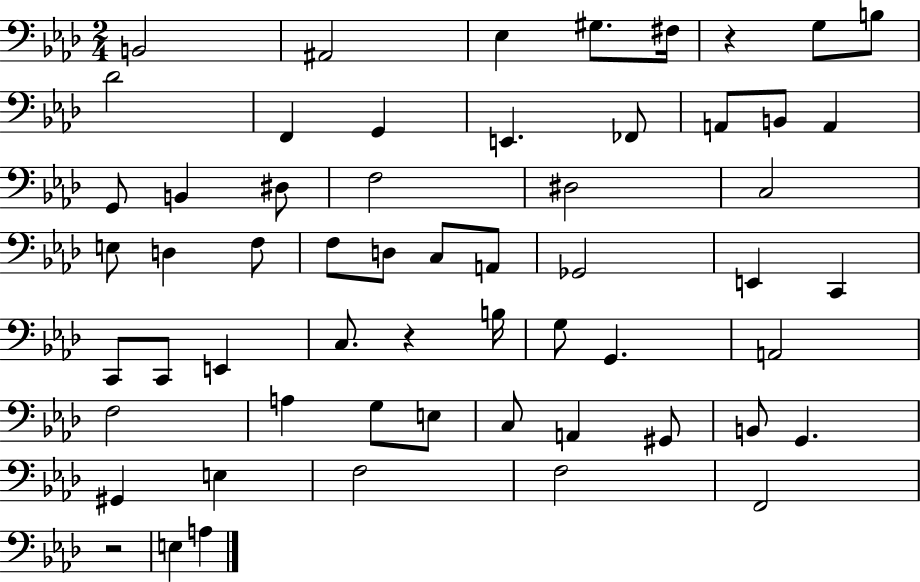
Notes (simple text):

B2/h A#2/h Eb3/q G#3/e. F#3/s R/q G3/e B3/e Db4/h F2/q G2/q E2/q. Fb2/e A2/e B2/e A2/q G2/e B2/q D#3/e F3/h D#3/h C3/h E3/e D3/q F3/e F3/e D3/e C3/e A2/e Gb2/h E2/q C2/q C2/e C2/e E2/q C3/e. R/q B3/s G3/e G2/q. A2/h F3/h A3/q G3/e E3/e C3/e A2/q G#2/e B2/e G2/q. G#2/q E3/q F3/h F3/h F2/h R/h E3/q A3/q